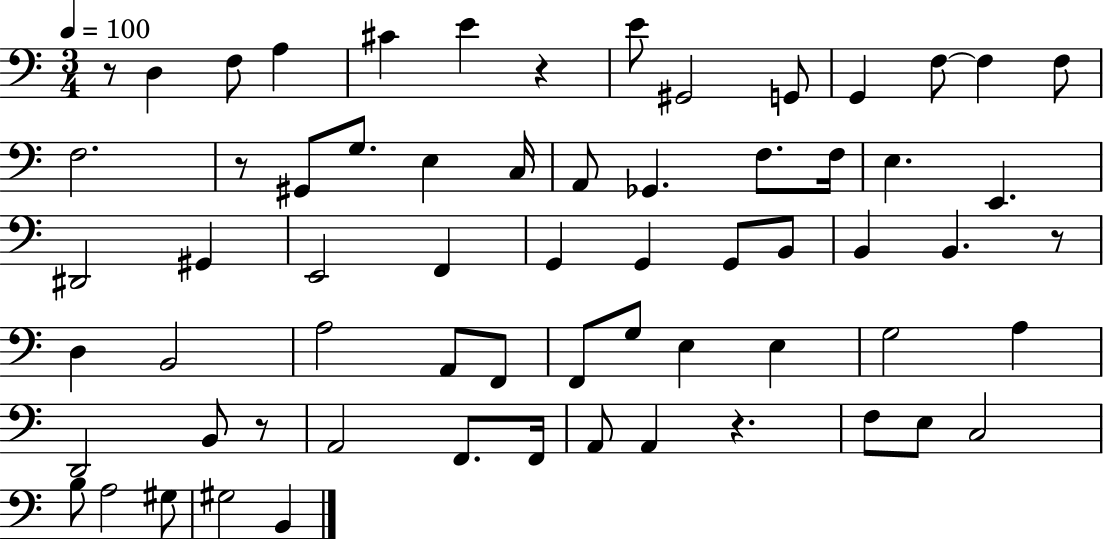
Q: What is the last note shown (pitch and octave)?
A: B2